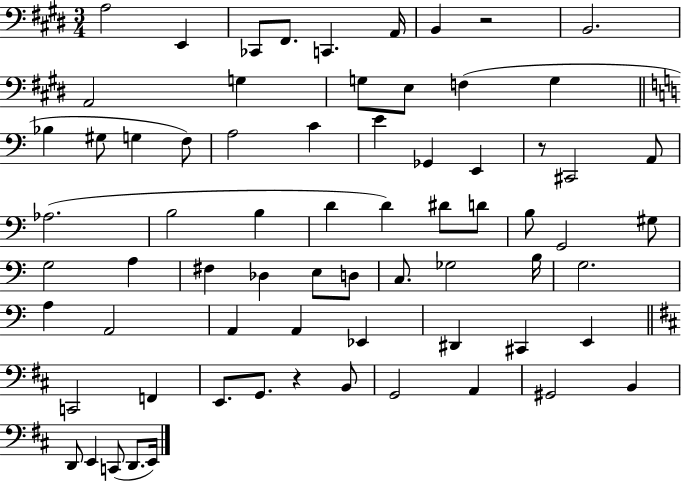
A3/h E2/q Cb2/e F#2/e. C2/q. A2/s B2/q R/h B2/h. A2/h G3/q G3/e E3/e F3/q G3/q Bb3/q G#3/e G3/q F3/e A3/h C4/q E4/q Gb2/q E2/q R/e C#2/h A2/e Ab3/h. B3/h B3/q D4/q D4/q D#4/e D4/e B3/e G2/h G#3/e G3/h A3/q F#3/q Db3/q E3/e D3/e C3/e. Gb3/h B3/s G3/h. A3/q A2/h A2/q A2/q Eb2/q D#2/q C#2/q E2/q C2/h F2/q E2/e. G2/e. R/q B2/e G2/h A2/q G#2/h B2/q D2/e E2/q C2/e D2/e. E2/s